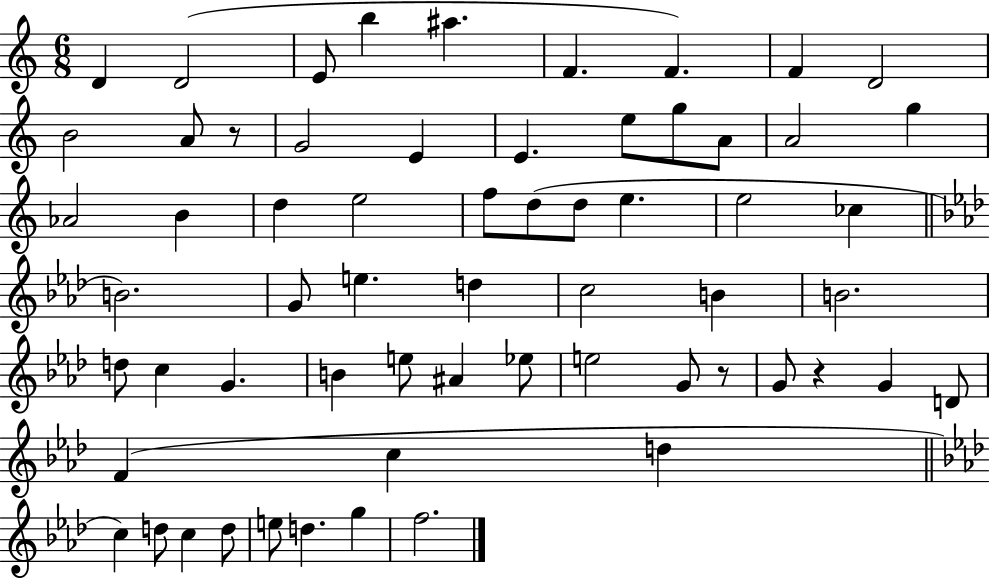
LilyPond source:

{
  \clef treble
  \numericTimeSignature
  \time 6/8
  \key c \major
  d'4 d'2( | e'8 b''4 ais''4. | f'4. f'4.) | f'4 d'2 | \break b'2 a'8 r8 | g'2 e'4 | e'4. e''8 g''8 a'8 | a'2 g''4 | \break aes'2 b'4 | d''4 e''2 | f''8 d''8( d''8 e''4. | e''2 ces''4 | \break \bar "||" \break \key aes \major b'2.) | g'8 e''4. d''4 | c''2 b'4 | b'2. | \break d''8 c''4 g'4. | b'4 e''8 ais'4 ees''8 | e''2 g'8 r8 | g'8 r4 g'4 d'8 | \break f'4( c''4 d''4 | \bar "||" \break \key aes \major c''4) d''8 c''4 d''8 | e''8 d''4. g''4 | f''2. | \bar "|."
}